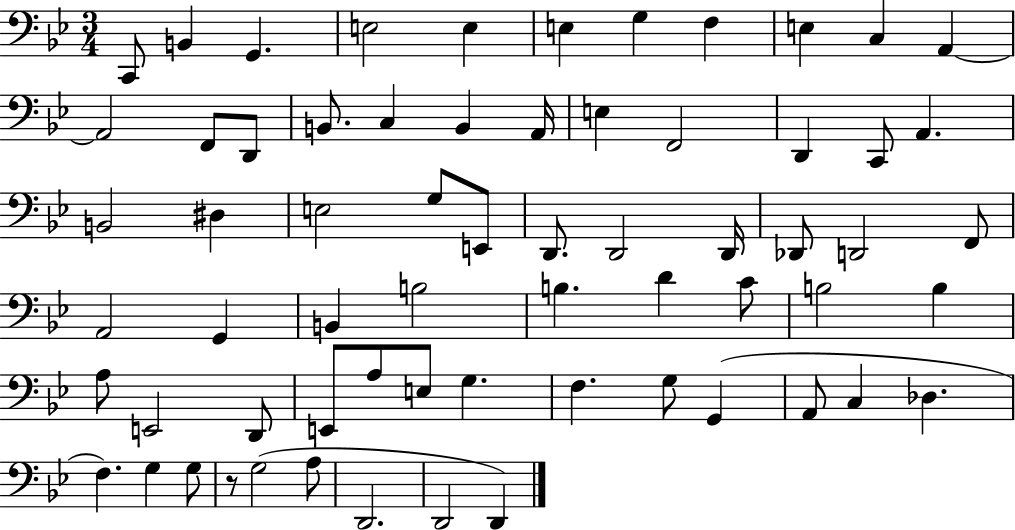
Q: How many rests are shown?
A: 1